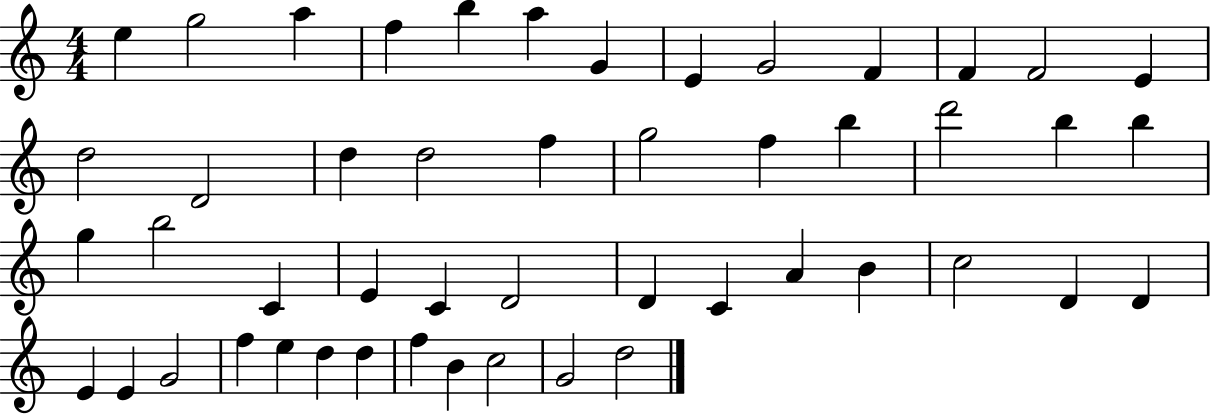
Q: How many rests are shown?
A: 0